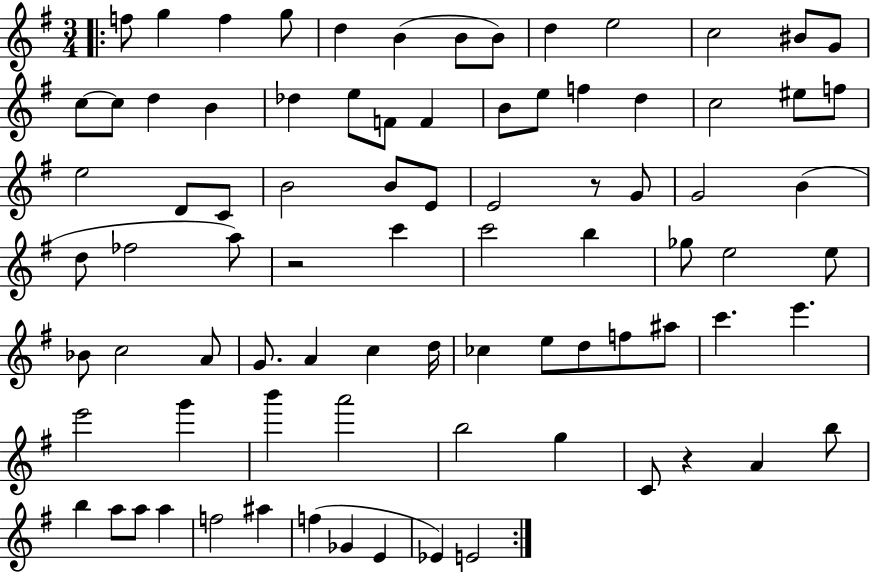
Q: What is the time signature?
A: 3/4